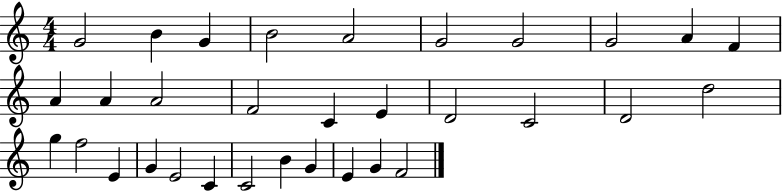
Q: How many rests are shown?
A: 0